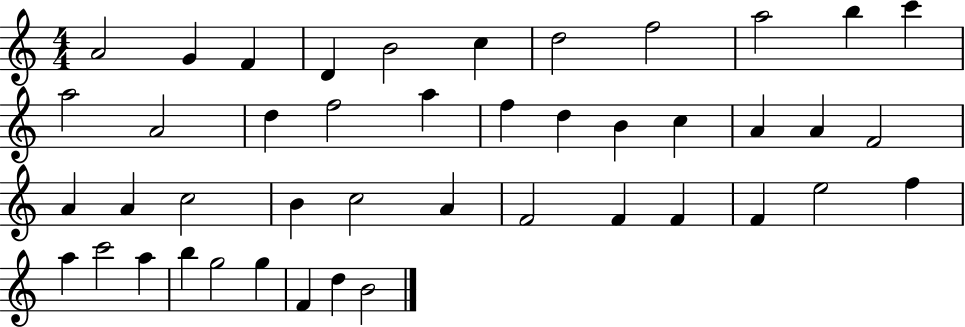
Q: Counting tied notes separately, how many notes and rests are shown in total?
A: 44